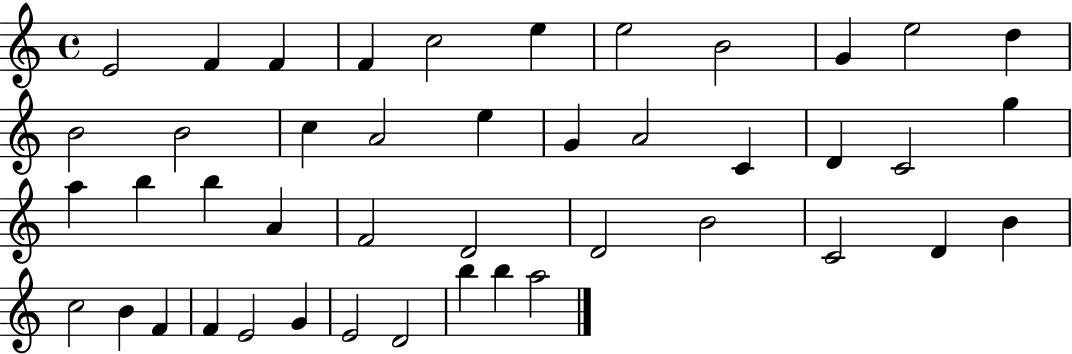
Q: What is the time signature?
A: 4/4